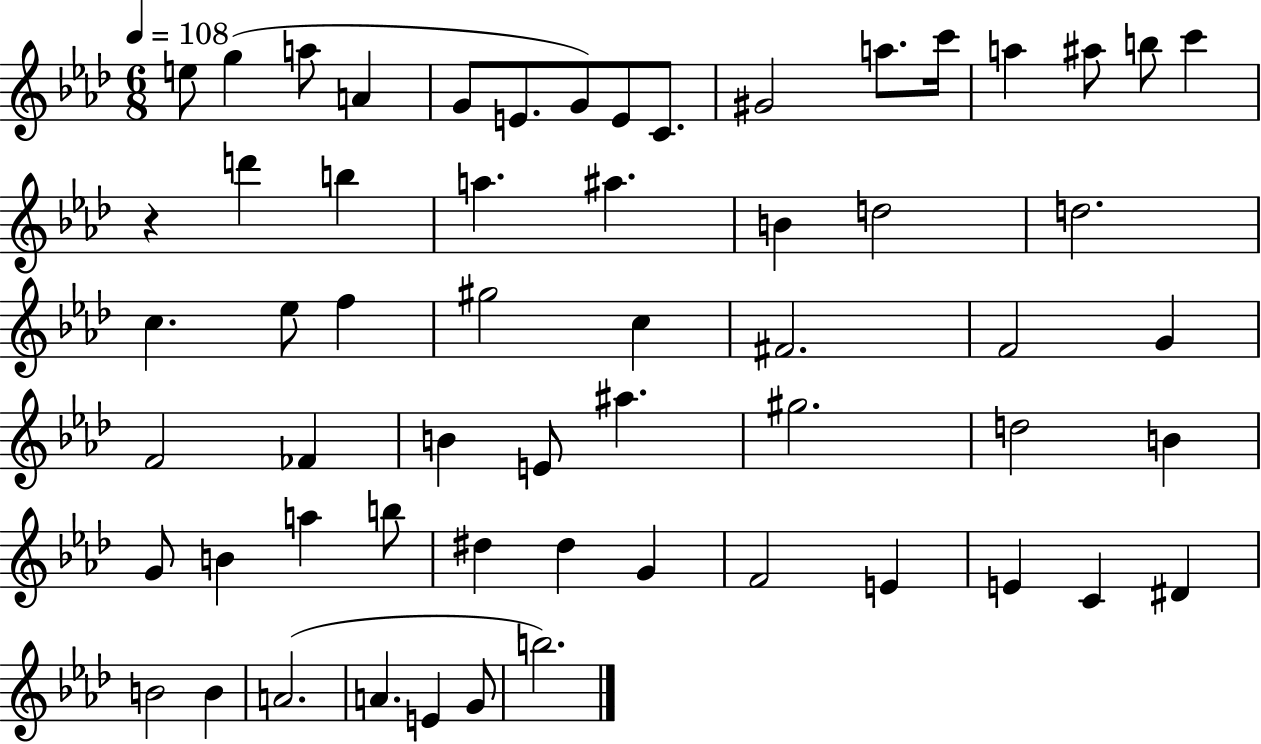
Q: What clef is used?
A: treble